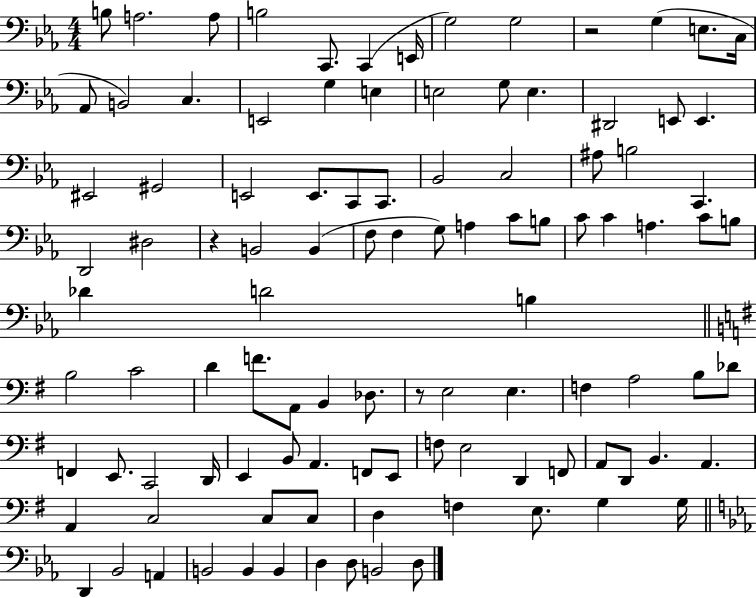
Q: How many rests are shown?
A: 3